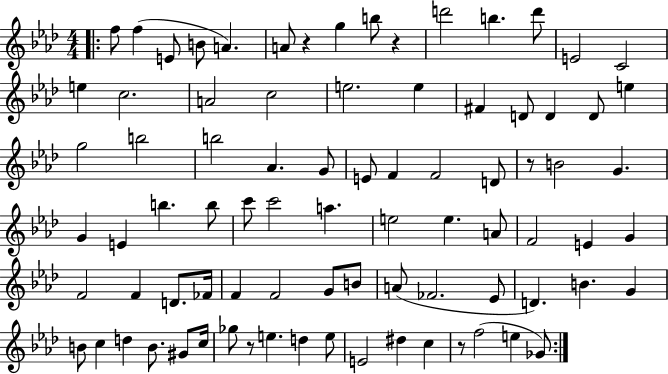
X:1
T:
M:4/4
L:1/8
K:Ab
|: f (f2 =E =B =A3) | =A z2 g2 =b z2 | =d'4 =b3 =d' | =E4 C4 |
=e2 c6 | =A4 c4 | =e6 =e2 | ^F2 =D =D2 =D =e2 |
g4 =b4 | =b4 A3 G | =E F2 F4 =D | z =B4 G3 |
G2 =E2 =b3 =b | c' c'4 =a3 | =e4 =e3 =A | F4 =E2 G2 |
F4 F2 =D3/2 _F/2 | F2 F4 G =B | (=A _F6 E | =D3) =B3 G2 |
=B c2 =d2 =B3/2 ^G c/2 | _g z =e3 =d2 =e | =E4 ^d2 c2 | z (f4 =e2 _G) :|